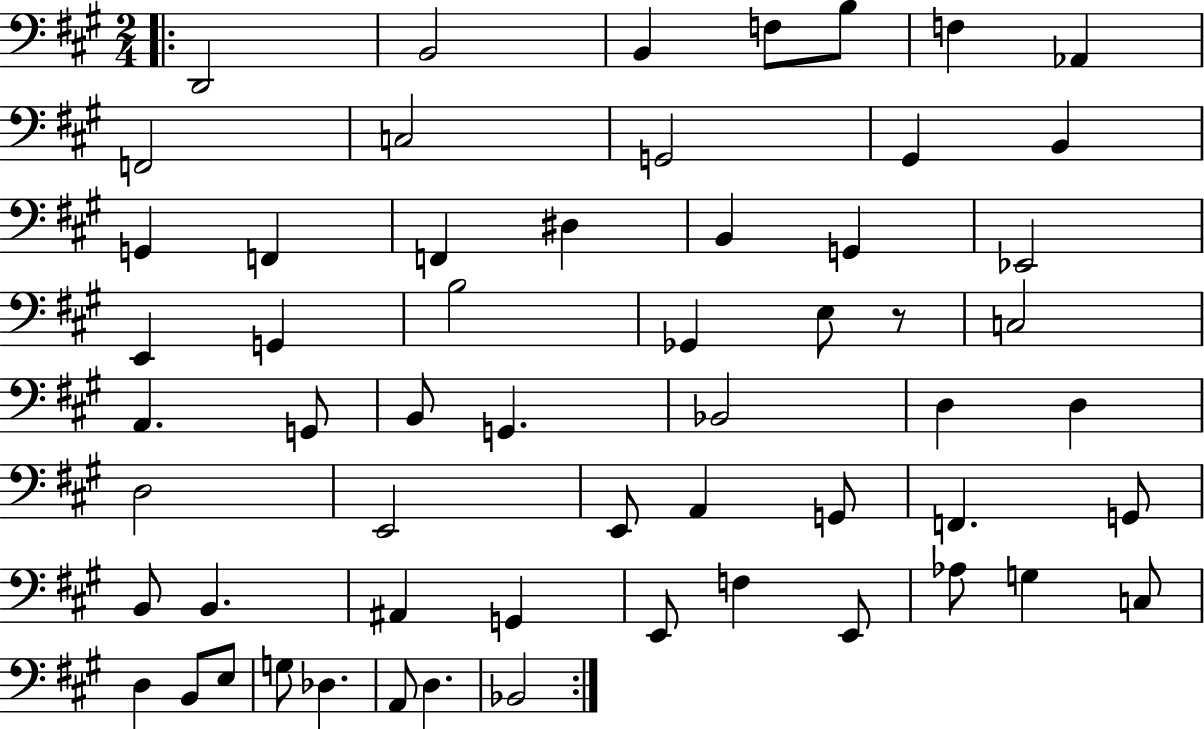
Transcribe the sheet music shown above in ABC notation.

X:1
T:
M:2/4
L:1/8
K:A clef=bass
|: D,,4 | B,,4 | B,,2 =F, B, | =F,2 _A,,2 |
=F,,4 | =C,4 | =G,,4 | G,,2 B,,2 |
=G,,2 =F,,2 | =F,,2 ^D,2 | B,,2 =G,,2 | _E,,4 |
E,,2 =G,,2 | B,4 | _G,,2 E, z | =C,4 |
A,,3 =G,, | B,, =G,,3 | _B,,4 | D,2 D,2 |
D,4 | E,,4 | E,, A,,2 =G,, | =F,,3 =G,, |
B,, B,,3 | ^A,,2 =G,,2 | E,, =F,2 E,, | _A, =G,2 =C, |
D,2 B,, E, | =G, _D,3 | A,, D,3 | _B,,4 :|